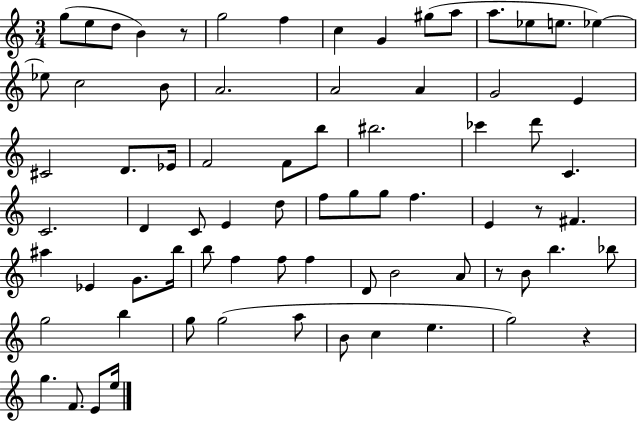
{
  \clef treble
  \numericTimeSignature
  \time 3/4
  \key c \major
  g''8( e''8 d''8 b'4) r8 | g''2 f''4 | c''4 g'4 gis''8( a''8 | a''8. ees''8 e''8. ees''4~) | \break ees''8 c''2 b'8 | a'2. | a'2 a'4 | g'2 e'4 | \break cis'2 d'8. ees'16 | f'2 f'8 b''8 | bis''2. | ces'''4 d'''8 c'4. | \break c'2. | d'4 c'8 e'4 d''8 | f''8 g''8 g''8 f''4. | e'4 r8 fis'4. | \break ais''4 ees'4 g'8. b''16 | b''8 f''4 f''8 f''4 | d'8 b'2 a'8 | r8 b'8 b''4. bes''8 | \break g''2 b''4 | g''8 g''2( a''8 | b'8 c''4 e''4. | g''2) r4 | \break g''4. f'8. e'8 e''16 | \bar "|."
}